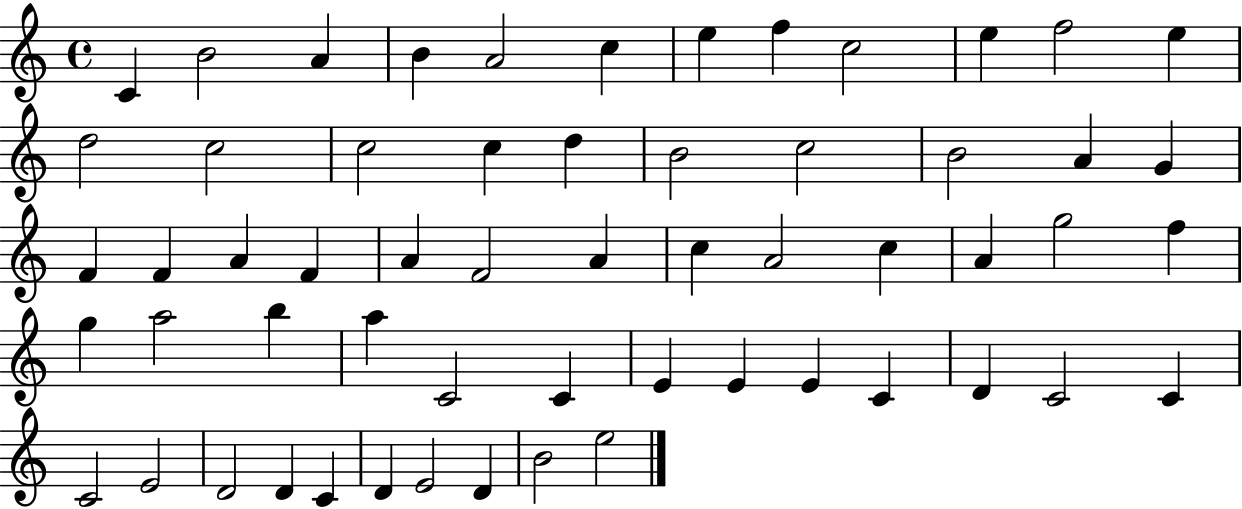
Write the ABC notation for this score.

X:1
T:
M:C
L:1/8
K:C
C2 B4 A2 | B2 A4 c2 | e2 f2 c4 | e2 f4 e2 |
d4 c4 | c4 c2 d2 | B4 c4 | B4 A2 G2 |
F2 F2 A2 F2 | A2 F4 A2 | c2 A4 c2 | A2 g4 f2 |
g2 a4 b2 | a2 C4 C2 | E2 E2 E2 C2 | D2 C4 C2 |
C4 E4 | D4 D2 C2 | D2 E4 D2 | B4 e4 |]